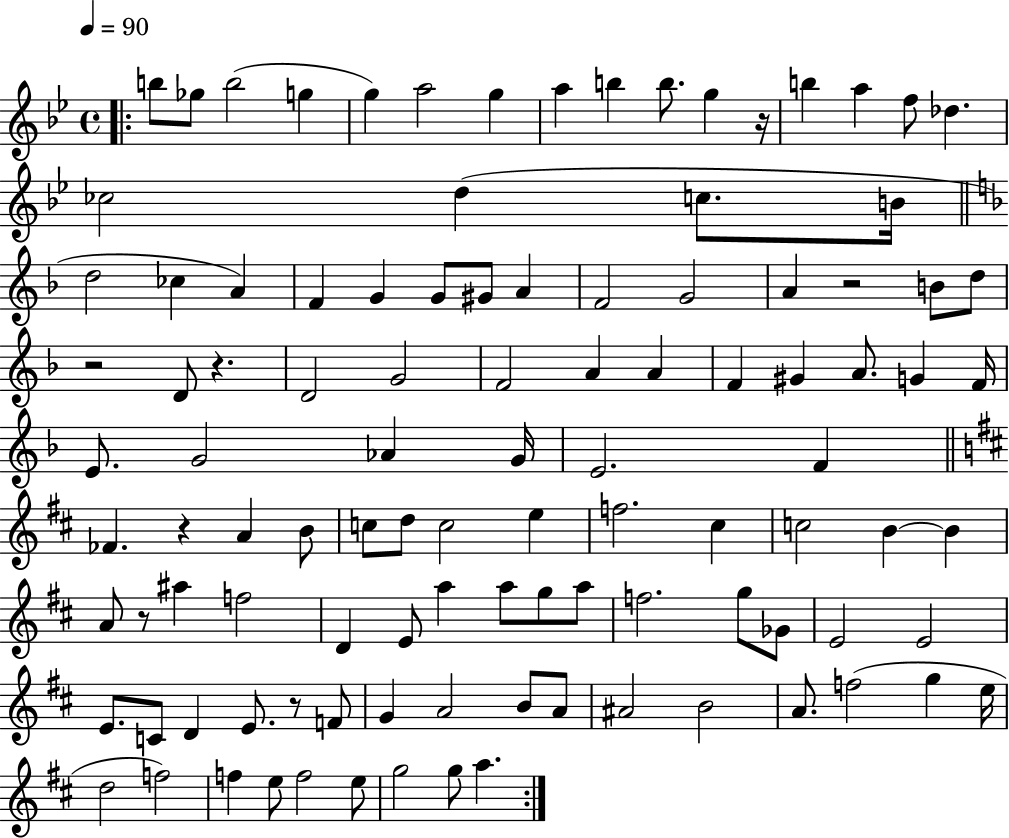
B5/e Gb5/e B5/h G5/q G5/q A5/h G5/q A5/q B5/q B5/e. G5/q R/s B5/q A5/q F5/e Db5/q. Cb5/h D5/q C5/e. B4/s D5/h Cb5/q A4/q F4/q G4/q G4/e G#4/e A4/q F4/h G4/h A4/q R/h B4/e D5/e R/h D4/e R/q. D4/h G4/h F4/h A4/q A4/q F4/q G#4/q A4/e. G4/q F4/s E4/e. G4/h Ab4/q G4/s E4/h. F4/q Fb4/q. R/q A4/q B4/e C5/e D5/e C5/h E5/q F5/h. C#5/q C5/h B4/q B4/q A4/e R/e A#5/q F5/h D4/q E4/e A5/q A5/e G5/e A5/e F5/h. G5/e Gb4/e E4/h E4/h E4/e. C4/e D4/q E4/e. R/e F4/e G4/q A4/h B4/e A4/e A#4/h B4/h A4/e. F5/h G5/q E5/s D5/h F5/h F5/q E5/e F5/h E5/e G5/h G5/e A5/q.